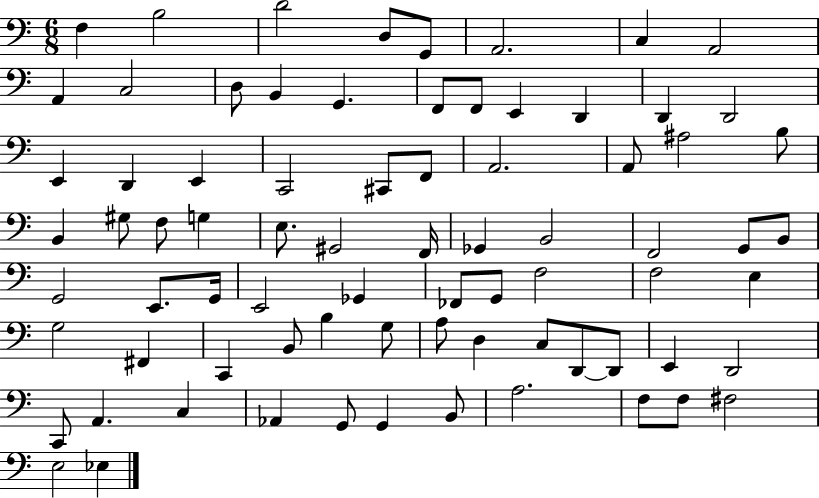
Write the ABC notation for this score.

X:1
T:
M:6/8
L:1/8
K:C clef=bass
F,2 B,4 | D4 D, G,, | A,,6 | C,2 A,,4 |
A,,2 C,4 | D, B,,2 G,,3 | F,, F,, E,,2 D,,2 | D,,2 D,,4 |
E,,2 D,,2 E,,2 | C,,4 ^C,, F,, | A,,6 | A,, ^A,4 B, |
B,,2 ^G, F, =G,2 | E,3/2 ^G,,4 F,,/2 | _G,,2 B,,4 | F,,4 G,, B,, |
G,,4 E,,3/2 G,,/2 | E,,4 _G,,2 | _F,, G,, =F,4 | F,4 E,2 |
G,4 ^F,,2 | C,,2 B,, B,2 G, | A, D,2 C, D,,- D,, | E,,2 D,,4 |
C,, A,,3 C,2 | _A,,2 G,, G,,2 B,, | A,6 | F, F, ^F,4 |
E,4 _E,2 |]